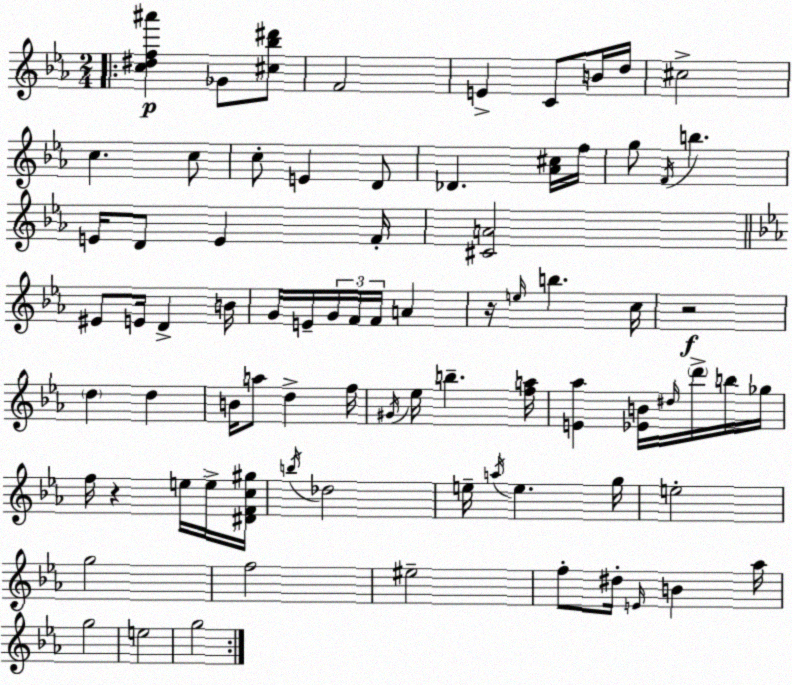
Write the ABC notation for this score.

X:1
T:
M:2/4
L:1/8
K:Eb
|: !p![c^df^a']2 _G [^cb^d'] | F4 | !accent!=E2 C =B/2 d/2 | !accent!^c4 |
c3 c | .c =E2 D | _D3 [A^c]/2 f/2 | g {/F/2} =b3 |
=E/2 D =E2 .F/2 | [^C=A]4 ||
K:Cm
^E =E/2 !accent!D2 =B/2 | G/2 !tenuto!=E/2 (3G/2 F/2 F/2 =A2 | z/2 {=e/2} =b3 c/2 | !f!z4 |
d2 d2 | =B/2 =a !accent!d2 f/2 | {/^G/2} e/2 !tenuto!=b3 [f=a]/2 | [=Ea]2 [_E=B]/2 {^d/2} !accent!=d'/2 =b/2 _g/2 |
f/2 z2 =e/2 !accent!=e/2 [^DFc^g]/2 | {/=b/2} _d4 | !tenuto!=e/2 {/=a/2} =e3 g/2 | .=e4 |
g4 | f4 | !tenuto!^e4 | .f .^d/2 {=E/2} =B2 a/2 |
g4 | =e4 | g4 :|